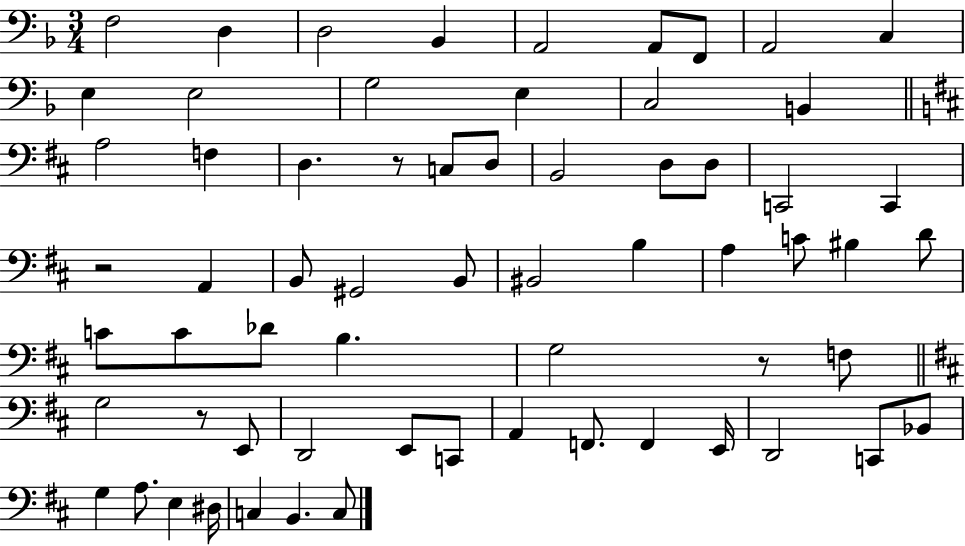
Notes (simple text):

F3/h D3/q D3/h Bb2/q A2/h A2/e F2/e A2/h C3/q E3/q E3/h G3/h E3/q C3/h B2/q A3/h F3/q D3/q. R/e C3/e D3/e B2/h D3/e D3/e C2/h C2/q R/h A2/q B2/e G#2/h B2/e B#2/h B3/q A3/q C4/e B#3/q D4/e C4/e C4/e Db4/e B3/q. G3/h R/e F3/e G3/h R/e E2/e D2/h E2/e C2/e A2/q F2/e. F2/q E2/s D2/h C2/e Bb2/e G3/q A3/e. E3/q D#3/s C3/q B2/q. C3/e